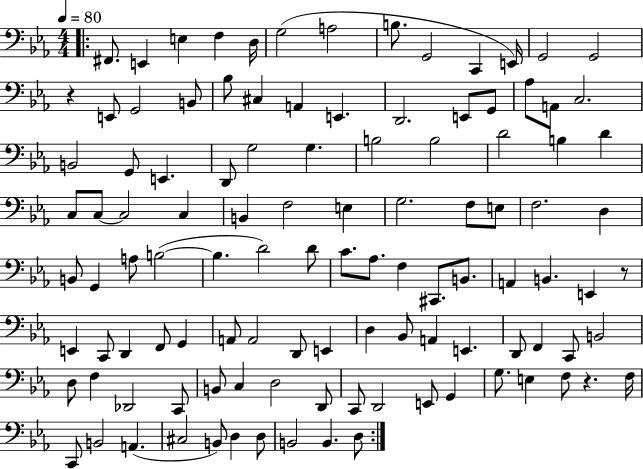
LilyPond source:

{
  \clef bass
  \numericTimeSignature
  \time 4/4
  \key ees \major
  \tempo 4 = 80
  \repeat volta 2 { \bar ".|:" fis,8. e,4 e4 f4 d16 | g2( a2 | b8. g,2 c,4 e,16) | g,2 g,2 | \break r4 e,8 g,2 b,8 | bes8 cis4 a,4 e,4. | d,2. e,8 g,8 | aes8 a,8 c2. | \break b,2 g,8 e,4. | d,8 g2 g4. | b2 b2 | d'2 b4 d'4 | \break c8 c8~ c2 c4 | b,4 f2 e4 | g2. f8 e8 | f2. d4 | \break b,8 g,4 a8 b2~( | b4. d'2) d'8 | c'8. aes8. f4 cis,8. b,8. | a,4 b,4. e,4 r8 | \break e,4 c,8 d,4 f,8 g,4 | a,8 a,2 d,8 e,4 | d4 bes,8 a,4 e,4. | d,8 f,4 c,8 b,2 | \break d8 f4 des,2 c,8 | b,8 c4 d2 d,8 | c,8 d,2 e,8 g,4 | g8. e4 f8 r4. f16 | \break c,8 b,2 a,4.( | cis2 b,8) d4 d8 | b,2 b,4. d8 | }
}